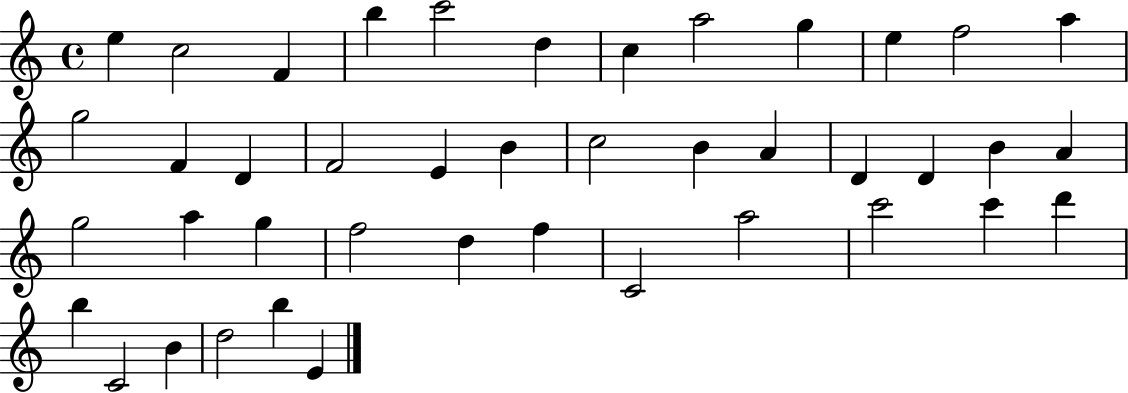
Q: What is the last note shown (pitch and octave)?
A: E4